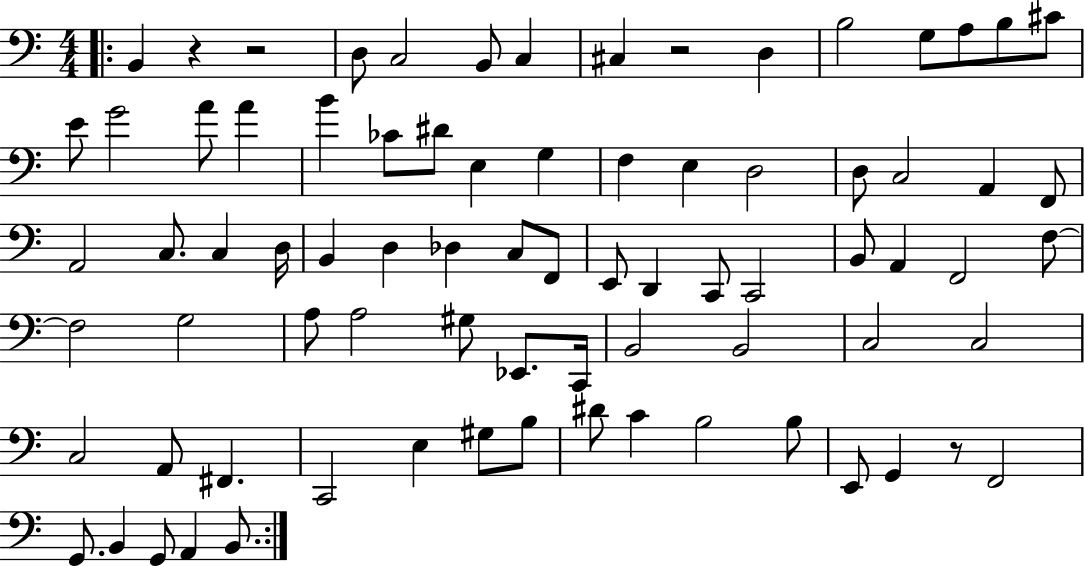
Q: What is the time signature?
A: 4/4